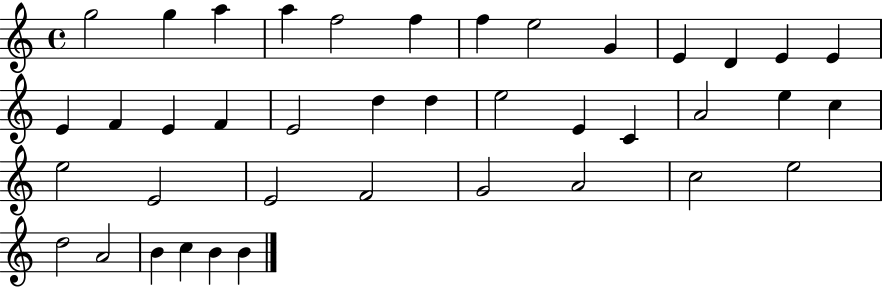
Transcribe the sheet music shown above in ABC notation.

X:1
T:
M:C
L:1/8
K:C
g4 g2 a2 | a2 f4 f2 | f2 e4 G2 | E2 D2 E2 E2 |
E2 F2 E2 F2 | E4 d2 d2 | e4 E2 C2 | A4 e2 c2 |
e4 E4 | E4 F4 | G4 A4 | c4 e4 |
d4 A4 | B2 c2 B2 B2 |]